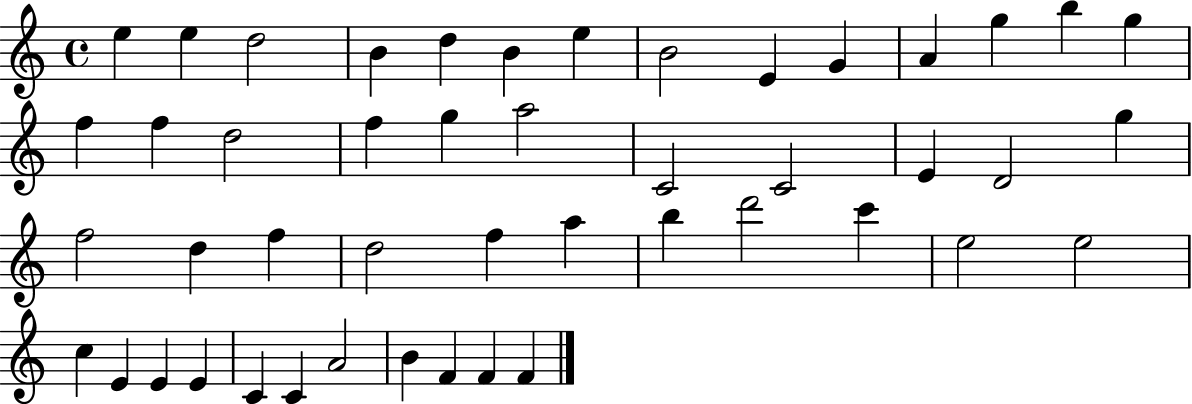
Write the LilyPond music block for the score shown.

{
  \clef treble
  \time 4/4
  \defaultTimeSignature
  \key c \major
  e''4 e''4 d''2 | b'4 d''4 b'4 e''4 | b'2 e'4 g'4 | a'4 g''4 b''4 g''4 | \break f''4 f''4 d''2 | f''4 g''4 a''2 | c'2 c'2 | e'4 d'2 g''4 | \break f''2 d''4 f''4 | d''2 f''4 a''4 | b''4 d'''2 c'''4 | e''2 e''2 | \break c''4 e'4 e'4 e'4 | c'4 c'4 a'2 | b'4 f'4 f'4 f'4 | \bar "|."
}